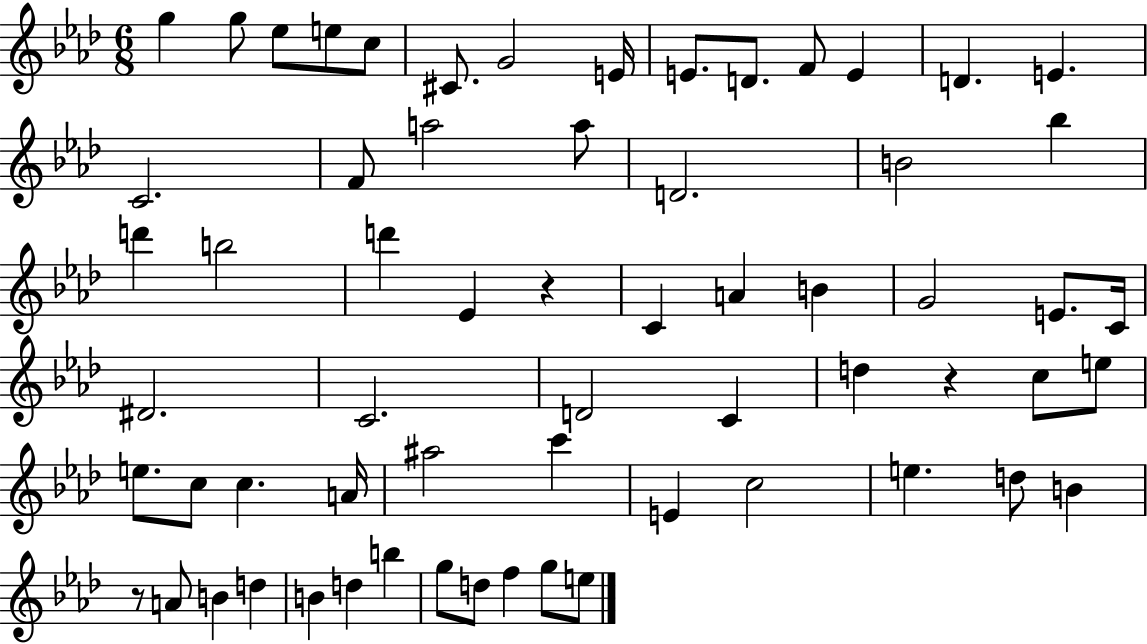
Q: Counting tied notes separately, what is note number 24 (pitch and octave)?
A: D6